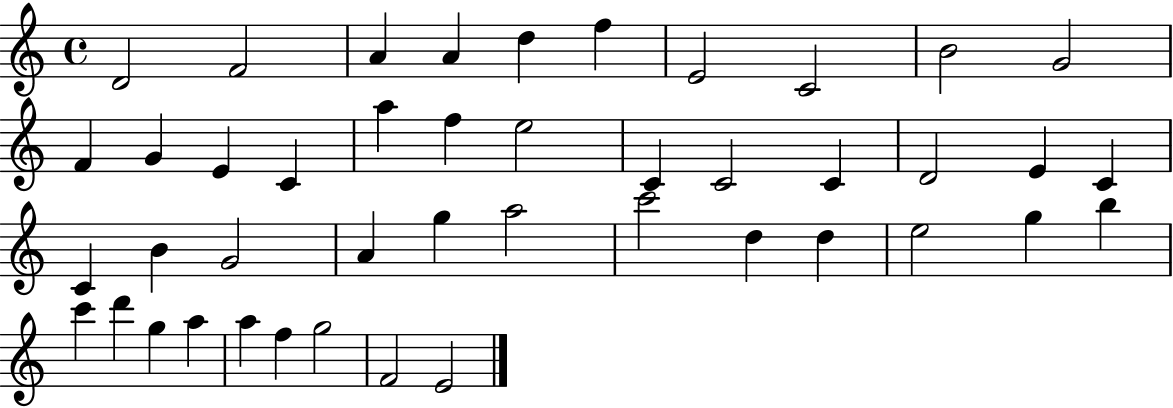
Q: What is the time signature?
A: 4/4